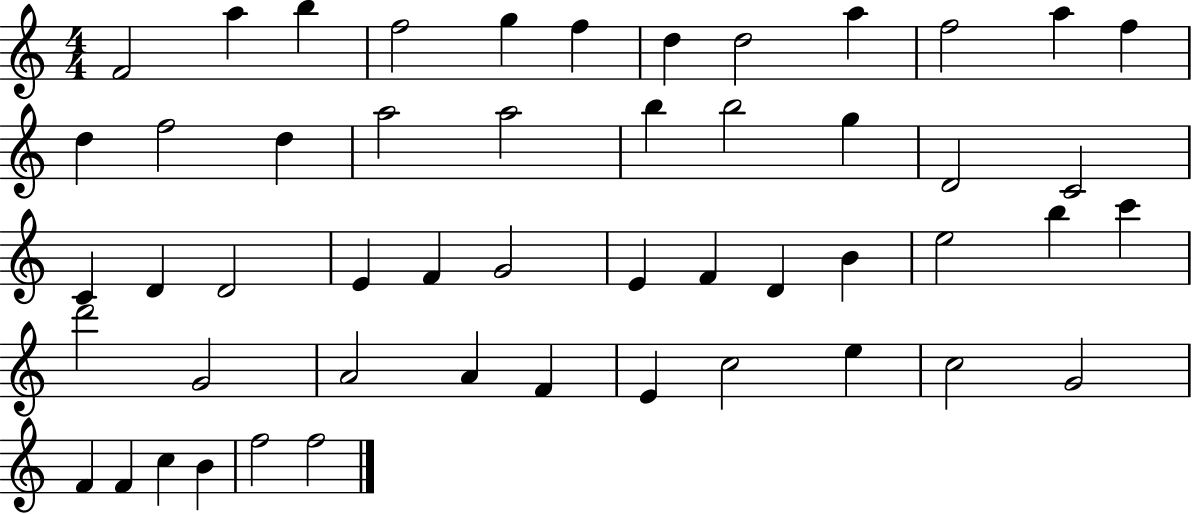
F4/h A5/q B5/q F5/h G5/q F5/q D5/q D5/h A5/q F5/h A5/q F5/q D5/q F5/h D5/q A5/h A5/h B5/q B5/h G5/q D4/h C4/h C4/q D4/q D4/h E4/q F4/q G4/h E4/q F4/q D4/q B4/q E5/h B5/q C6/q D6/h G4/h A4/h A4/q F4/q E4/q C5/h E5/q C5/h G4/h F4/q F4/q C5/q B4/q F5/h F5/h